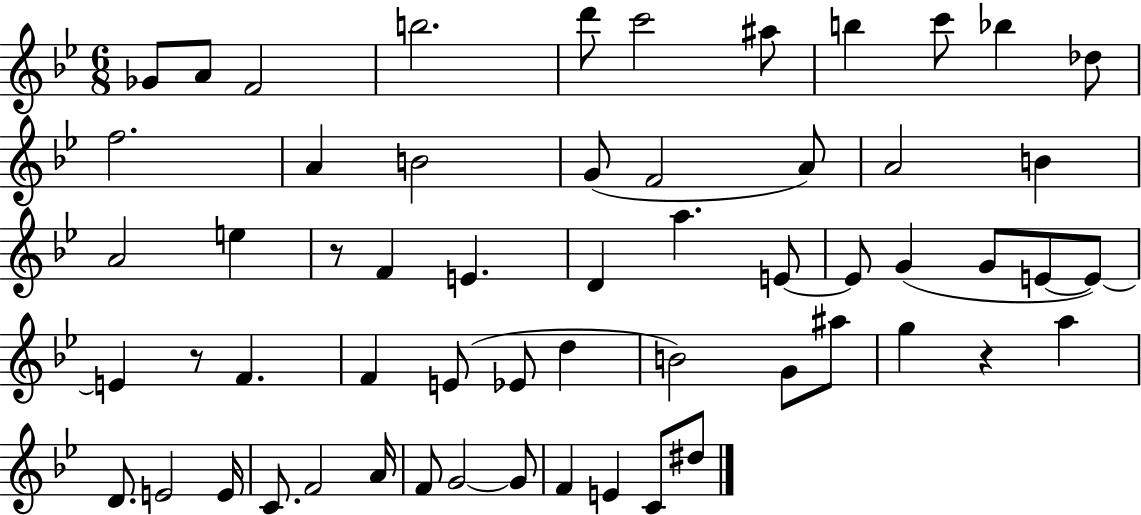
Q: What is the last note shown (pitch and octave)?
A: D#5